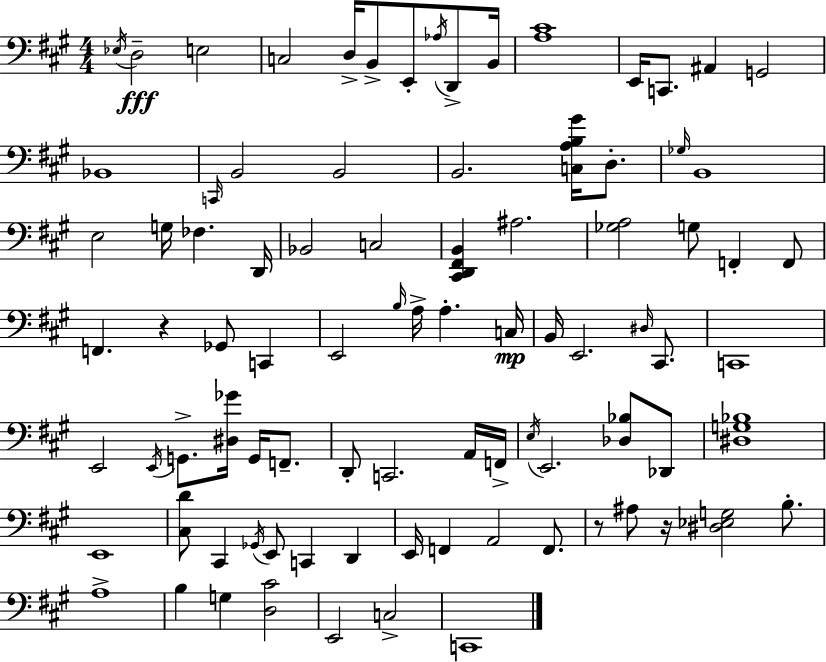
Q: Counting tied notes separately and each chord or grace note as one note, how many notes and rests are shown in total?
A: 88